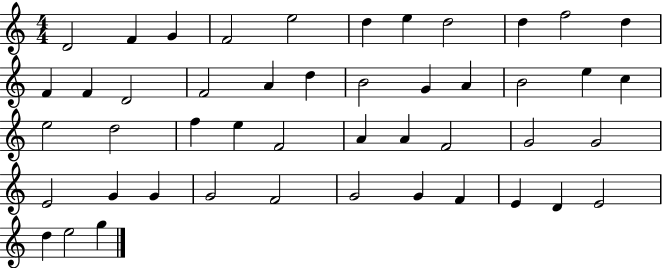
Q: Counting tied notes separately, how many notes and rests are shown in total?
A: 47